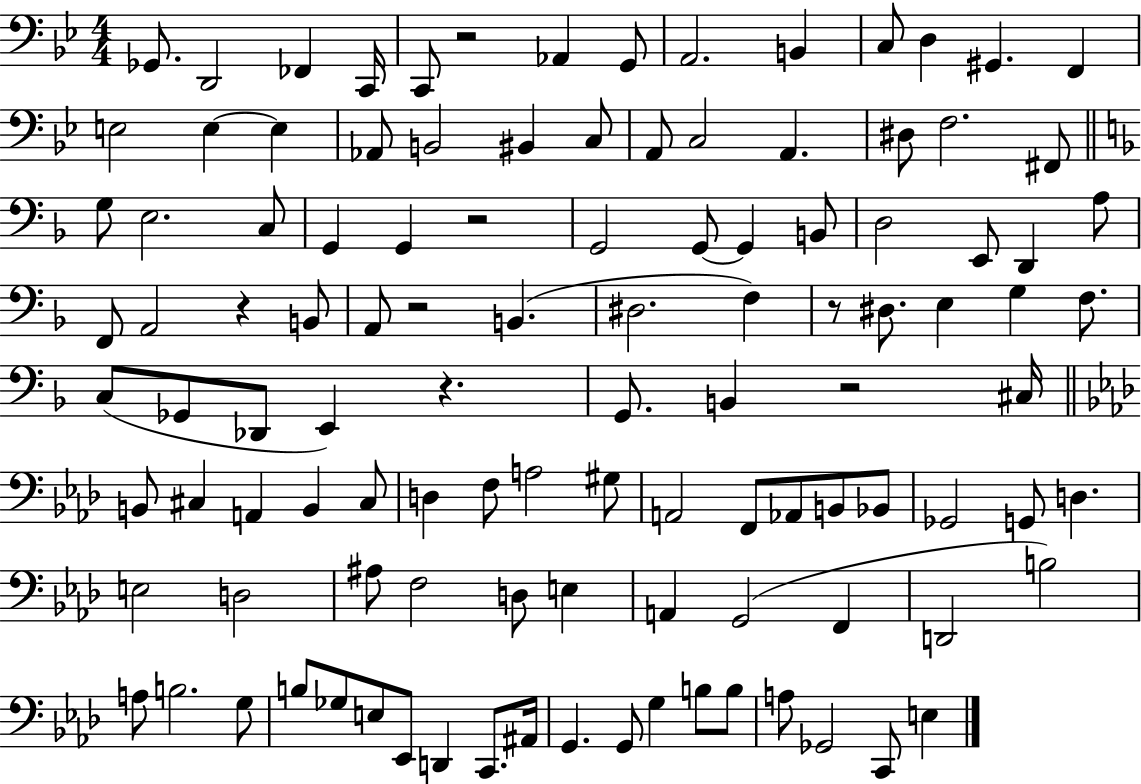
{
  \clef bass
  \numericTimeSignature
  \time 4/4
  \key bes \major
  ges,8. d,2 fes,4 c,16 | c,8 r2 aes,4 g,8 | a,2. b,4 | c8 d4 gis,4. f,4 | \break e2 e4~ e4 | aes,8 b,2 bis,4 c8 | a,8 c2 a,4. | dis8 f2. fis,8 | \break \bar "||" \break \key d \minor g8 e2. c8 | g,4 g,4 r2 | g,2 g,8~ g,4 b,8 | d2 e,8 d,4 a8 | \break f,8 a,2 r4 b,8 | a,8 r2 b,4.( | dis2. f4) | r8 dis8. e4 g4 f8. | \break c8( ges,8 des,8 e,4) r4. | g,8. b,4 r2 cis16 | \bar "||" \break \key aes \major b,8 cis4 a,4 b,4 cis8 | d4 f8 a2 gis8 | a,2 f,8 aes,8 b,8 bes,8 | ges,2 g,8 d4. | \break e2 d2 | ais8 f2 d8 e4 | a,4 g,2( f,4 | d,2 b2) | \break a8 b2. g8 | b8 ges8 e8 ees,8 d,4 c,8. ais,16 | g,4. g,8 g4 b8 b8 | a8 ges,2 c,8 e4 | \break \bar "|."
}